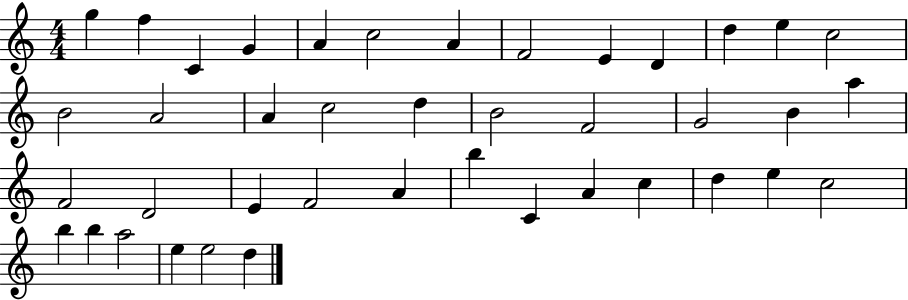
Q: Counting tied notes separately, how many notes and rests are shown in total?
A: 41